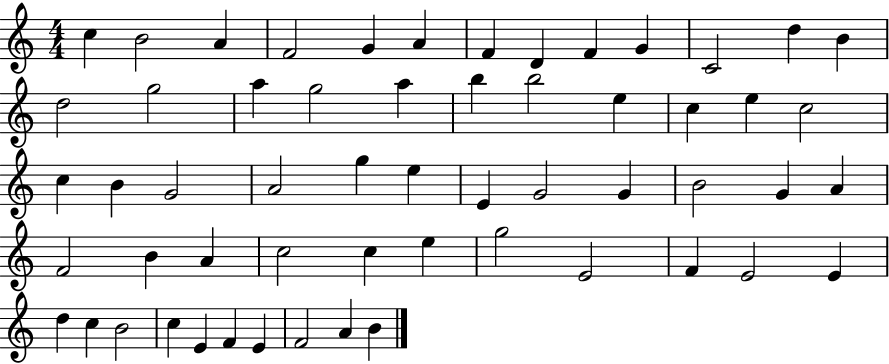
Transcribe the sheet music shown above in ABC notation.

X:1
T:
M:4/4
L:1/8
K:C
c2 B4 A2 | F4 G2 A2 | F2 D2 F2 G2 | C4 d2 B2 |
d4 g4 | a2 g4 a2 | b2 b4 e2 | c2 e2 c4 |
c2 B2 G4 | A4 g2 e2 | E2 G4 G2 | B4 G2 A2 |
F4 B2 A2 | c4 c2 e2 | g4 E4 | F2 E4 E2 |
d2 c2 B4 | c2 E2 F2 E2 | F4 A2 B2 |]